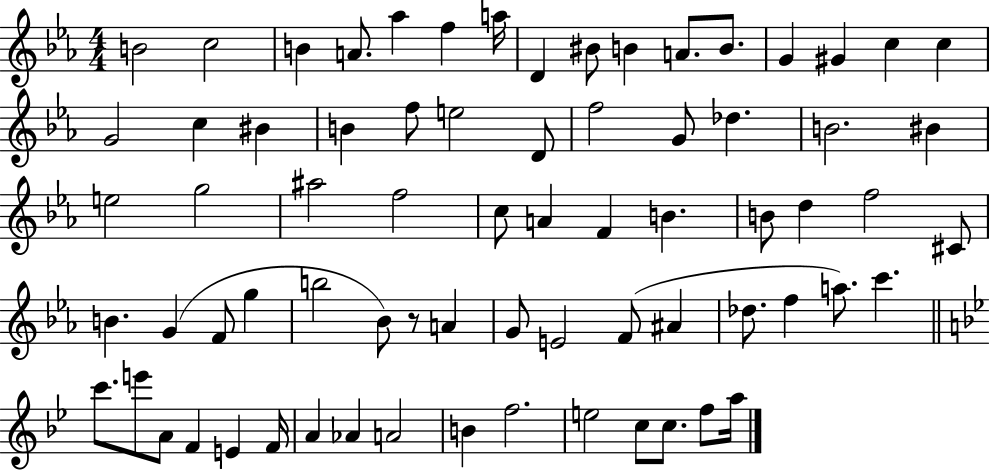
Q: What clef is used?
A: treble